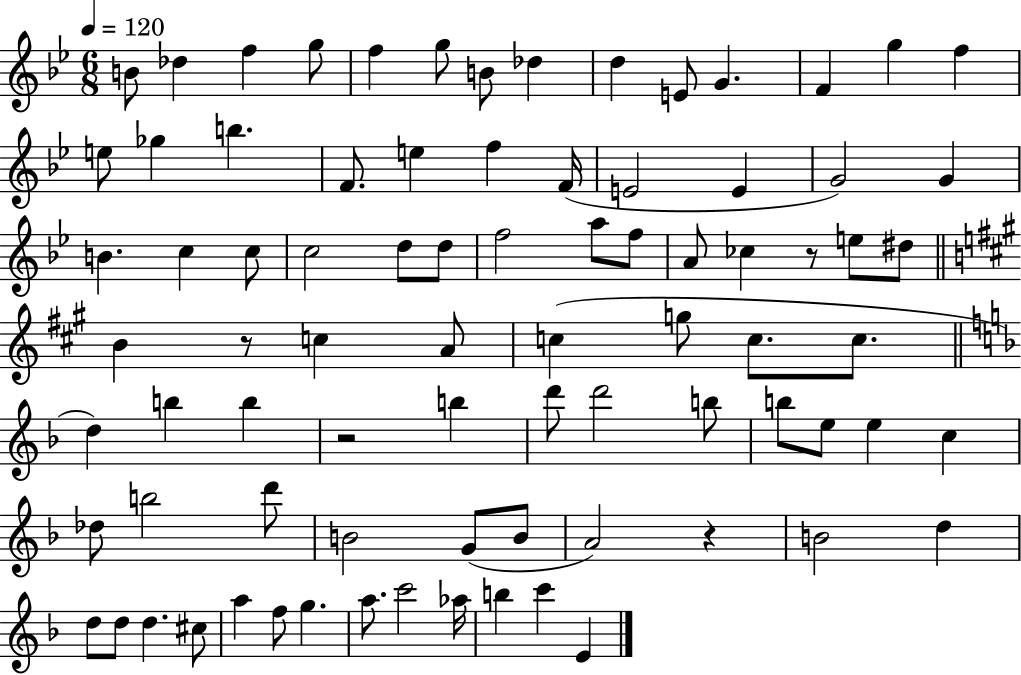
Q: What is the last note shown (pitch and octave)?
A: E4